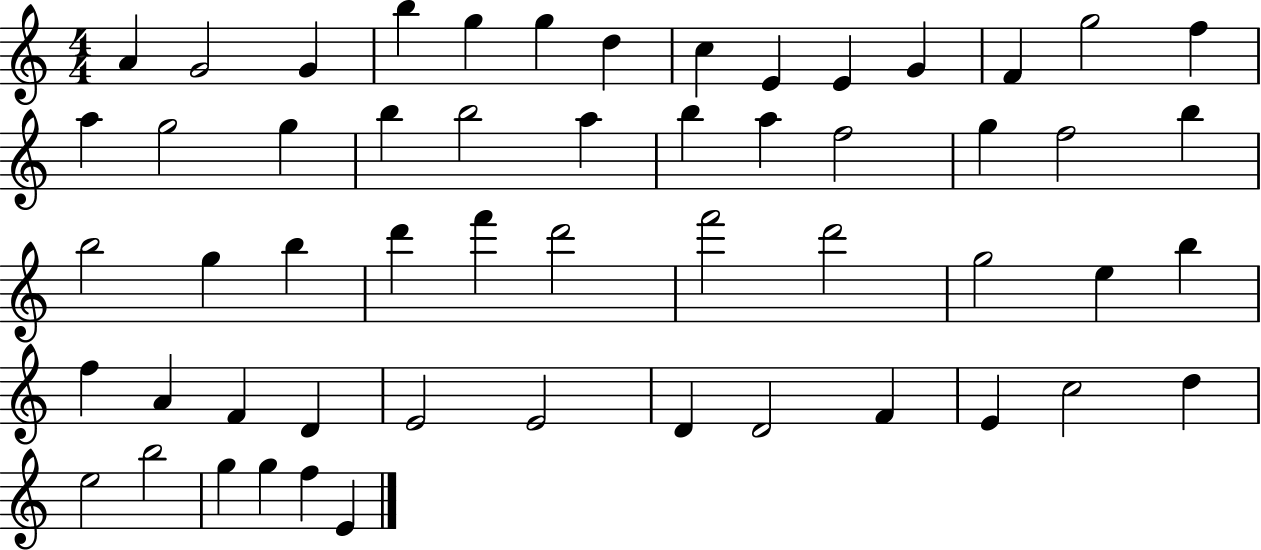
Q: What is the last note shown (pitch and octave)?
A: E4